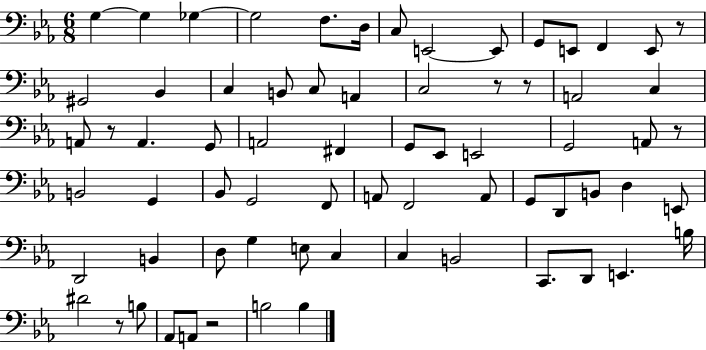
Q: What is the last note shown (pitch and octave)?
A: B3